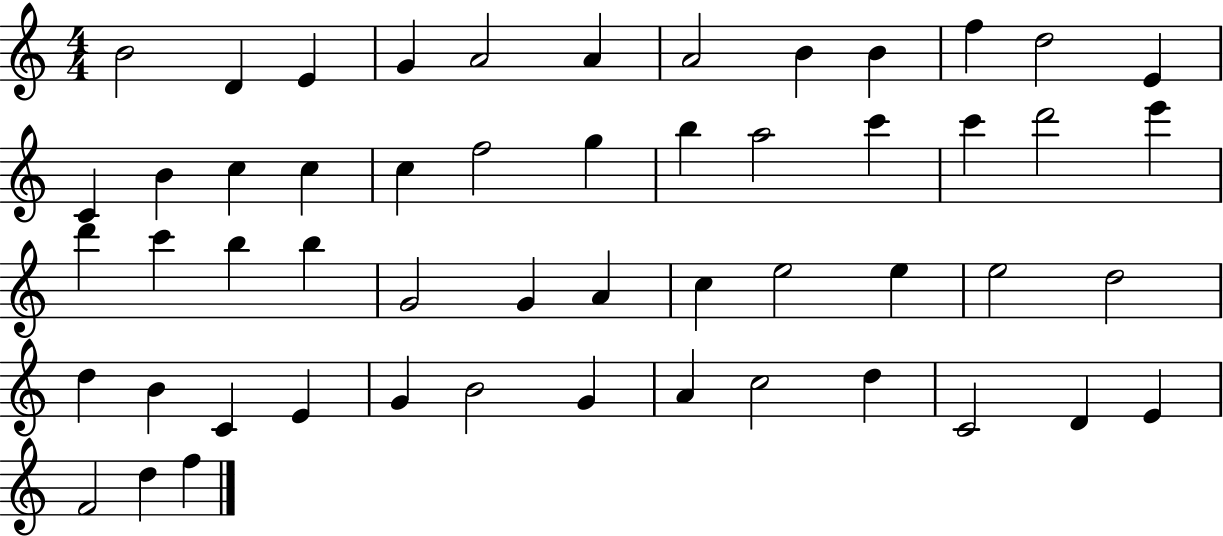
X:1
T:
M:4/4
L:1/8
K:C
B4 D2 E2 | G2 A4 A2 | A4 B2 B2 | f2 d4 E2 |
C2 B2 c2 c2 | c2 f4 g2 | b2 a4 c'2 | c'2 d'4 e'2 |
d'2 c'2 b2 b2 | G4 G2 A2 | c2 e4 e2 | e4 d4 |
d2 B2 C2 E2 | G2 B4 G2 | A2 c4 d2 | C4 D2 E2 |
F4 d2 f2 |]